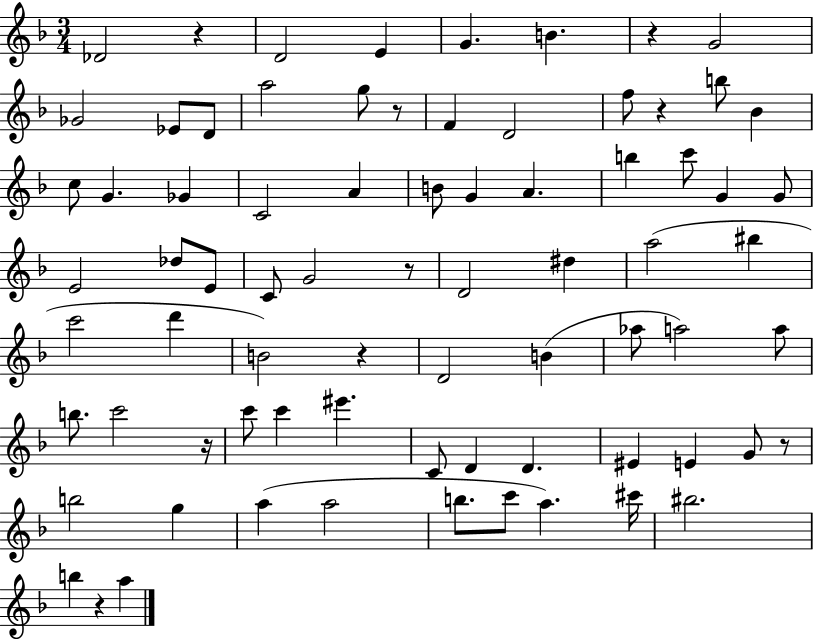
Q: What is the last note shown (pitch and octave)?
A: A5